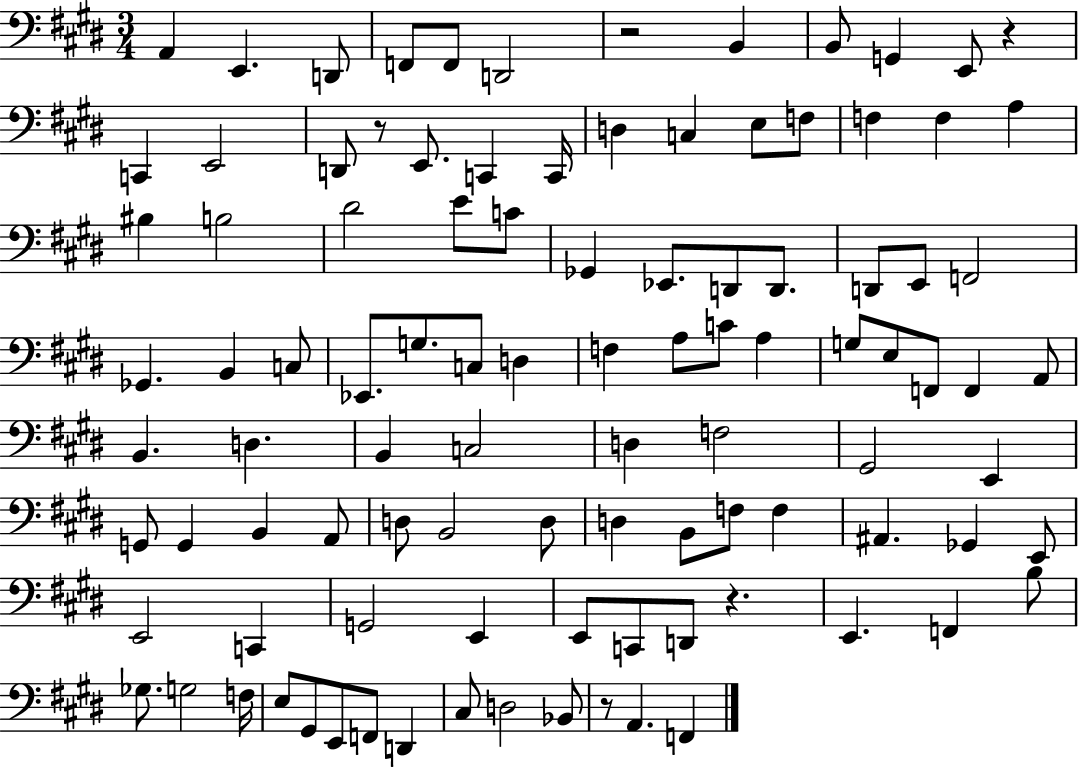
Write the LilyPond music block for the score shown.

{
  \clef bass
  \numericTimeSignature
  \time 3/4
  \key e \major
  a,4 e,4. d,8 | f,8 f,8 d,2 | r2 b,4 | b,8 g,4 e,8 r4 | \break c,4 e,2 | d,8 r8 e,8. c,4 c,16 | d4 c4 e8 f8 | f4 f4 a4 | \break bis4 b2 | dis'2 e'8 c'8 | ges,4 ees,8. d,8 d,8. | d,8 e,8 f,2 | \break ges,4. b,4 c8 | ees,8. g8. c8 d4 | f4 a8 c'8 a4 | g8 e8 f,8 f,4 a,8 | \break b,4. d4. | b,4 c2 | d4 f2 | gis,2 e,4 | \break g,8 g,4 b,4 a,8 | d8 b,2 d8 | d4 b,8 f8 f4 | ais,4. ges,4 e,8 | \break e,2 c,4 | g,2 e,4 | e,8 c,8 d,8 r4. | e,4. f,4 b8 | \break ges8. g2 f16 | e8 gis,8 e,8 f,8 d,4 | cis8 d2 bes,8 | r8 a,4. f,4 | \break \bar "|."
}